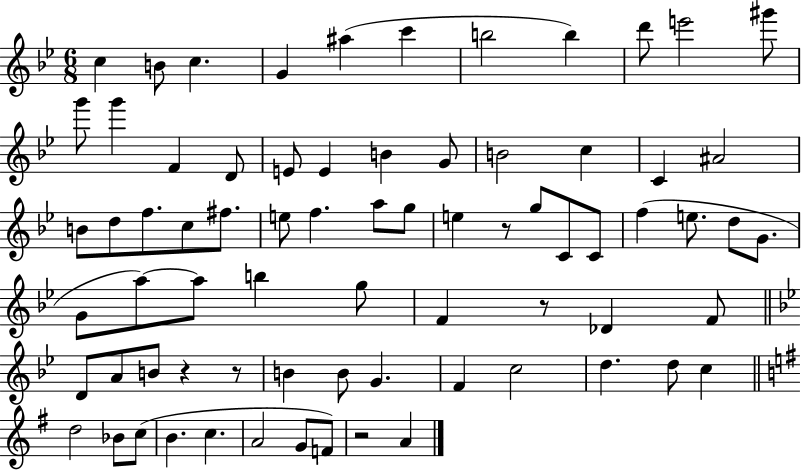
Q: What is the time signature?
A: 6/8